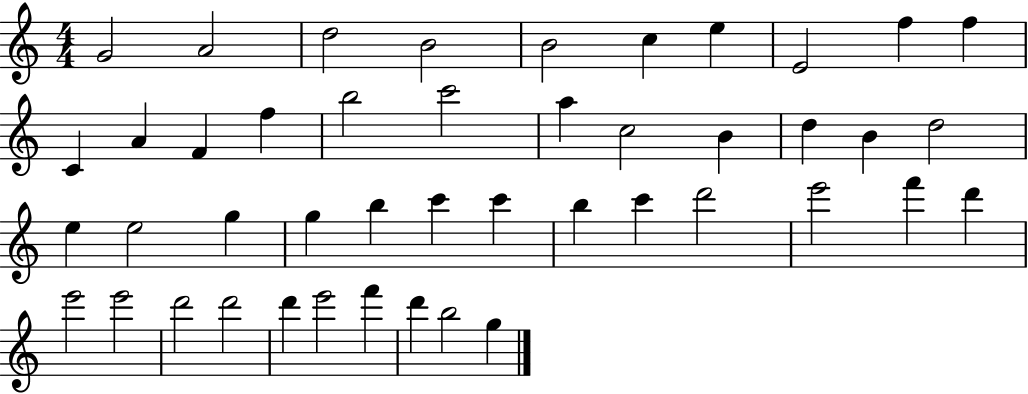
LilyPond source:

{
  \clef treble
  \numericTimeSignature
  \time 4/4
  \key c \major
  g'2 a'2 | d''2 b'2 | b'2 c''4 e''4 | e'2 f''4 f''4 | \break c'4 a'4 f'4 f''4 | b''2 c'''2 | a''4 c''2 b'4 | d''4 b'4 d''2 | \break e''4 e''2 g''4 | g''4 b''4 c'''4 c'''4 | b''4 c'''4 d'''2 | e'''2 f'''4 d'''4 | \break e'''2 e'''2 | d'''2 d'''2 | d'''4 e'''2 f'''4 | d'''4 b''2 g''4 | \break \bar "|."
}